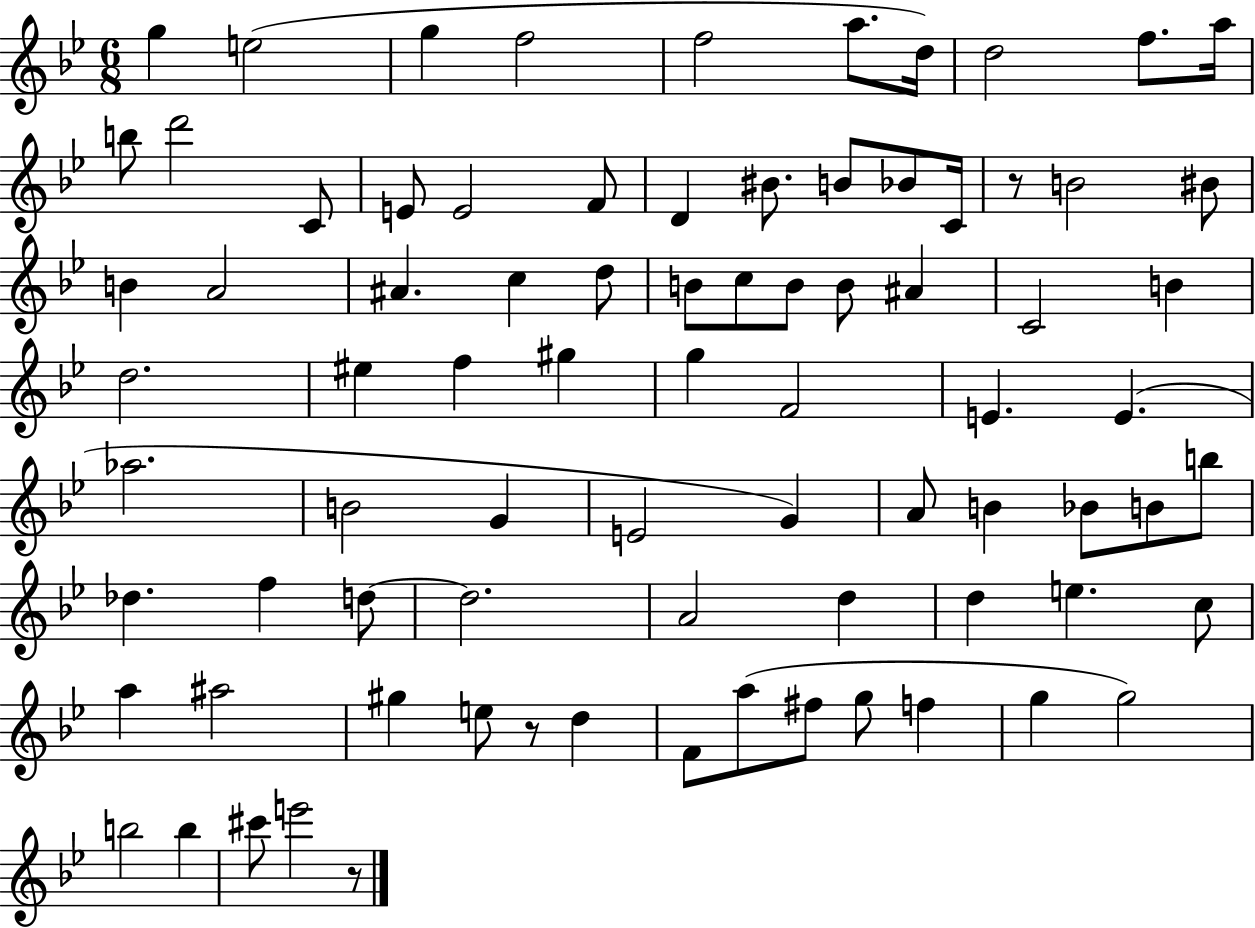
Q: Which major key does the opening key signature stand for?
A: Bb major